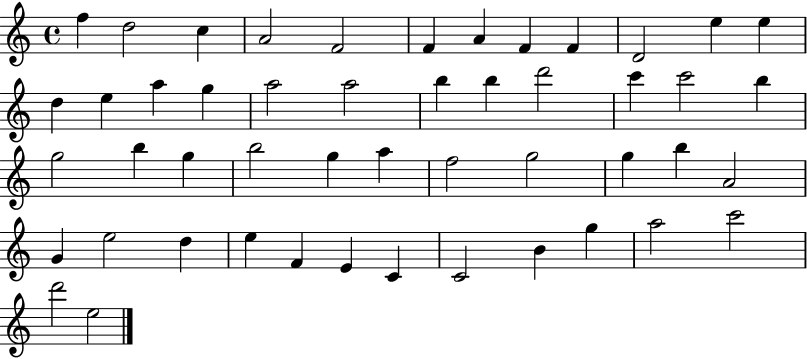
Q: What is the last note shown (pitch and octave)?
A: E5